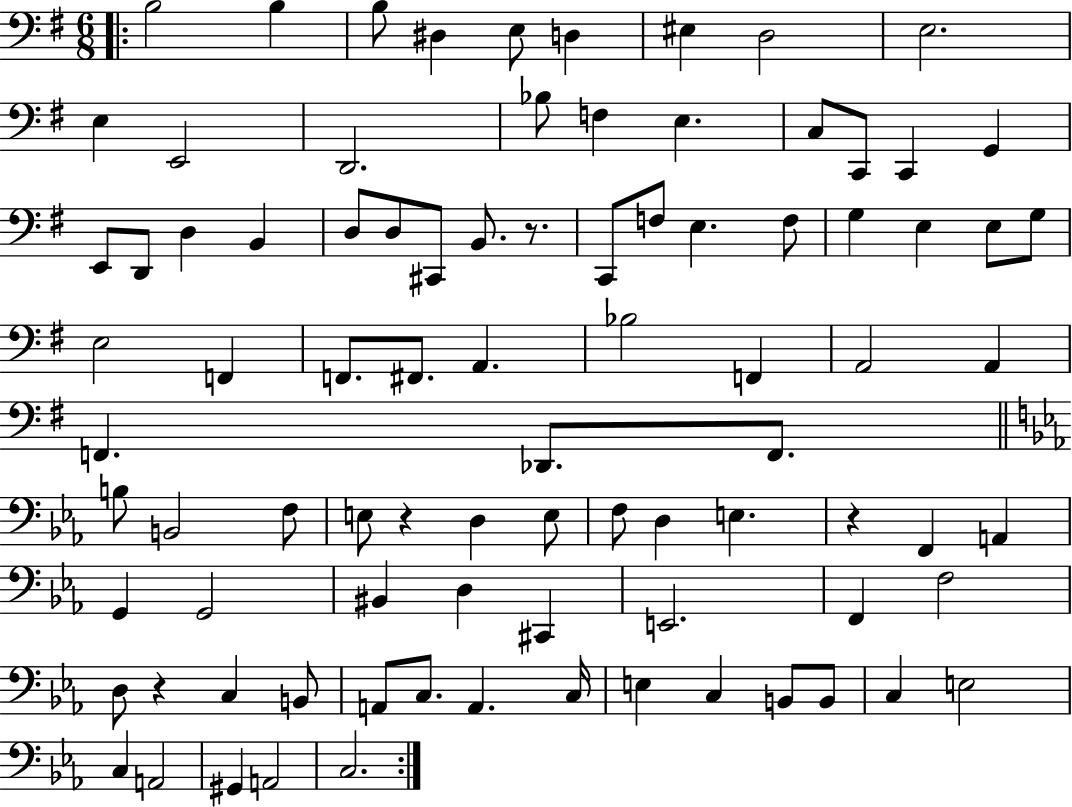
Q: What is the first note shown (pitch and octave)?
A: B3